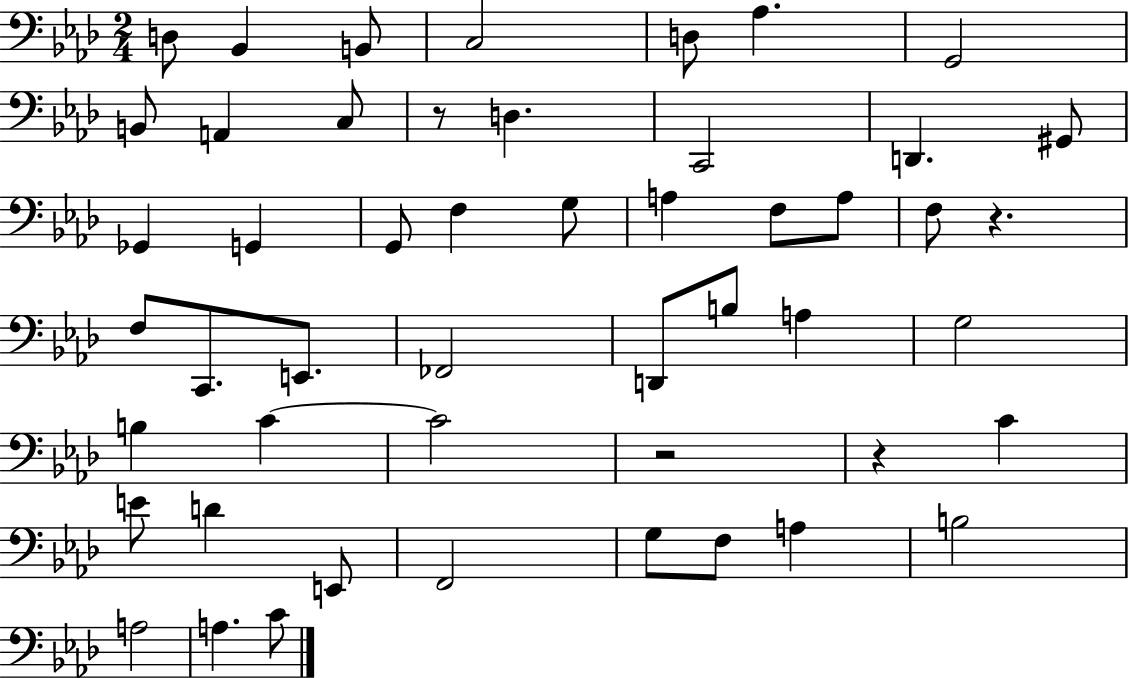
D3/e Bb2/q B2/e C3/h D3/e Ab3/q. G2/h B2/e A2/q C3/e R/e D3/q. C2/h D2/q. G#2/e Gb2/q G2/q G2/e F3/q G3/e A3/q F3/e A3/e F3/e R/q. F3/e C2/e. E2/e. Fb2/h D2/e B3/e A3/q G3/h B3/q C4/q C4/h R/h R/q C4/q E4/e D4/q E2/e F2/h G3/e F3/e A3/q B3/h A3/h A3/q. C4/e